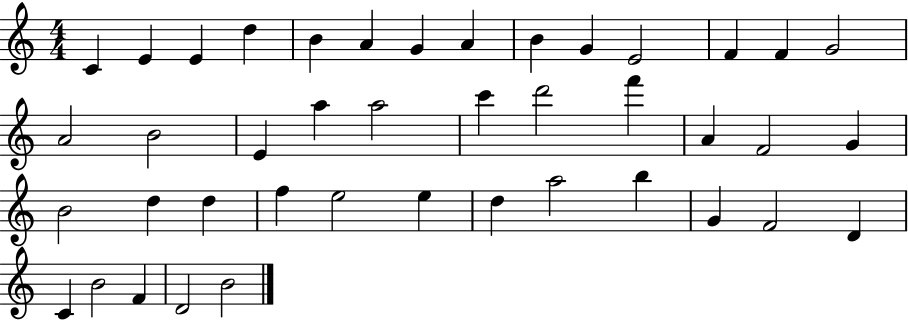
{
  \clef treble
  \numericTimeSignature
  \time 4/4
  \key c \major
  c'4 e'4 e'4 d''4 | b'4 a'4 g'4 a'4 | b'4 g'4 e'2 | f'4 f'4 g'2 | \break a'2 b'2 | e'4 a''4 a''2 | c'''4 d'''2 f'''4 | a'4 f'2 g'4 | \break b'2 d''4 d''4 | f''4 e''2 e''4 | d''4 a''2 b''4 | g'4 f'2 d'4 | \break c'4 b'2 f'4 | d'2 b'2 | \bar "|."
}